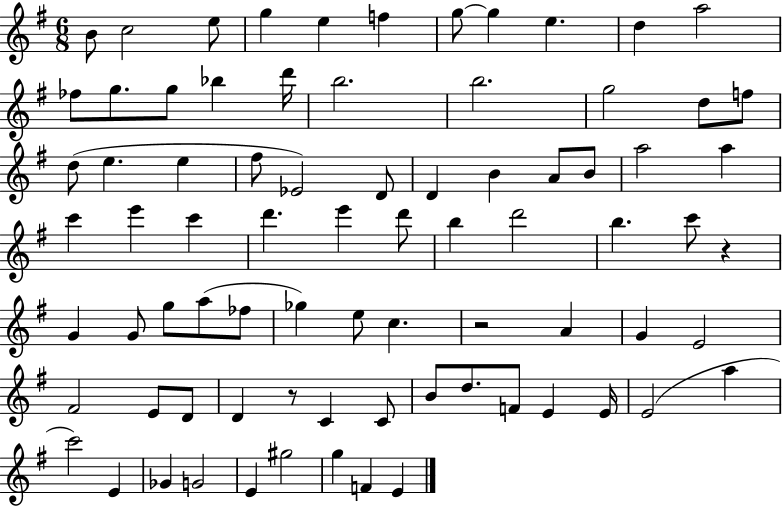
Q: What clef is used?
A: treble